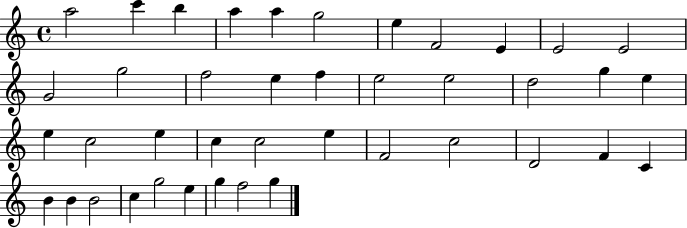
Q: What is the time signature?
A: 4/4